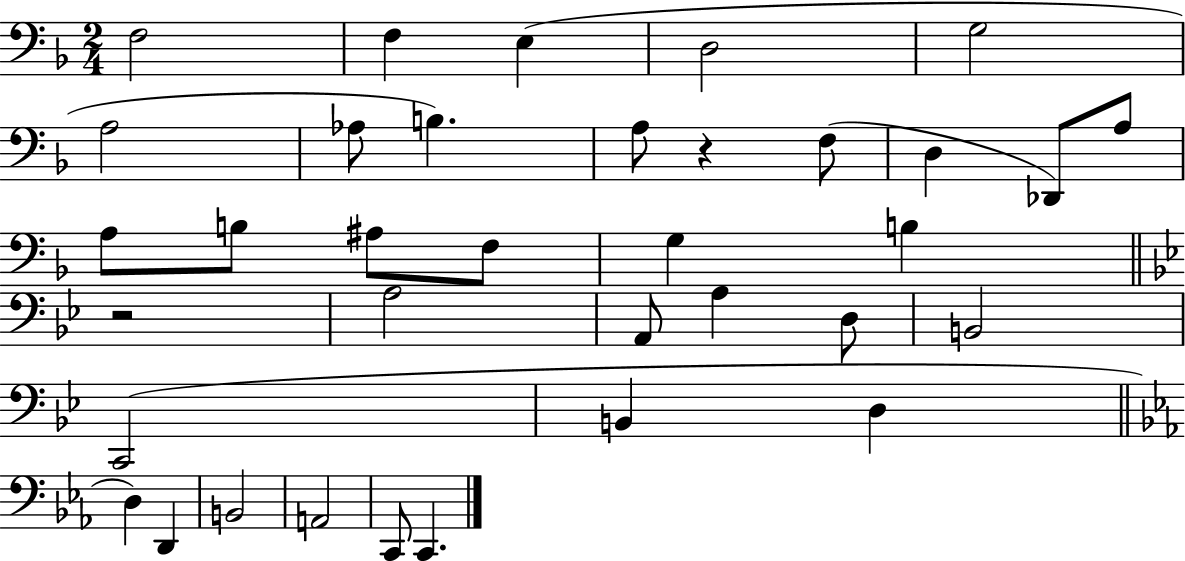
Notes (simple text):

F3/h F3/q E3/q D3/h G3/h A3/h Ab3/e B3/q. A3/e R/q F3/e D3/q Db2/e A3/e A3/e B3/e A#3/e F3/e G3/q B3/q R/h A3/h A2/e A3/q D3/e B2/h C2/h B2/q D3/q D3/q D2/q B2/h A2/h C2/e C2/q.